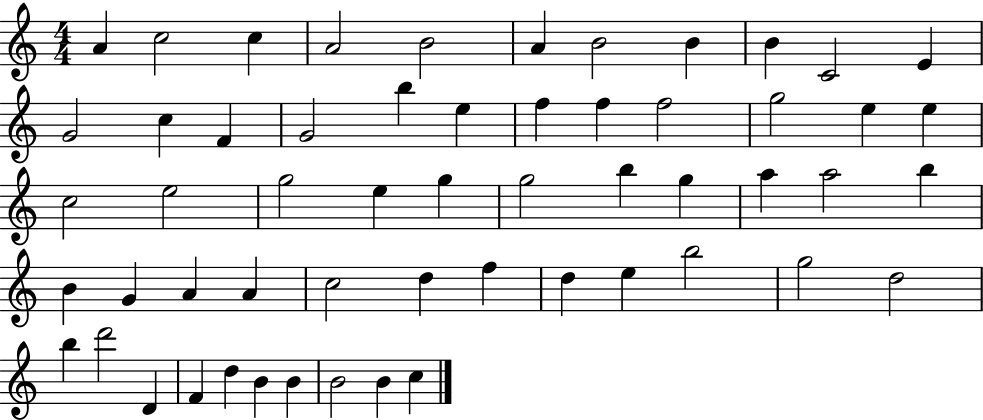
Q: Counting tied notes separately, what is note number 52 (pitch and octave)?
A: B4